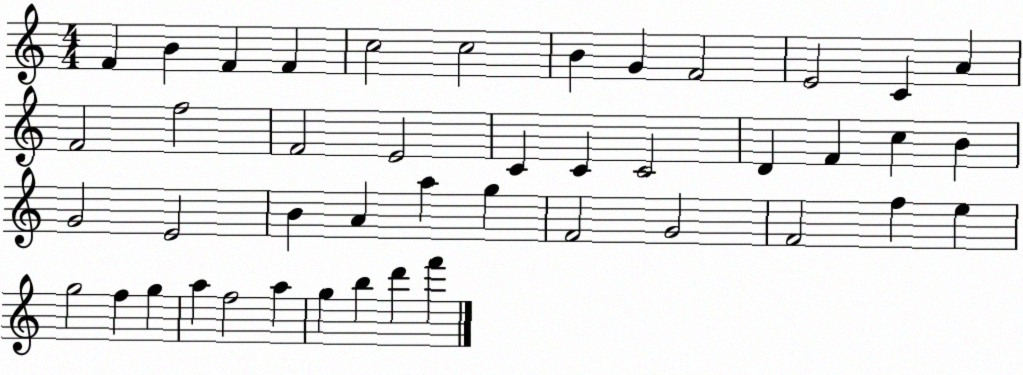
X:1
T:
M:4/4
L:1/8
K:C
F2 B2 F2 F2 | c4 c4 | B2 G2 F4 | E4 C2 A2 |
F4 f4 | F4 E4 | C2 C2 C4 | D2 F2 c2 B2 |
G4 E4 | B2 A2 a2 g2 | F4 G4 | F4 f2 e2 |
g4 f2 g2 | a2 f4 a2 | g2 b2 d'2 f'2 |]